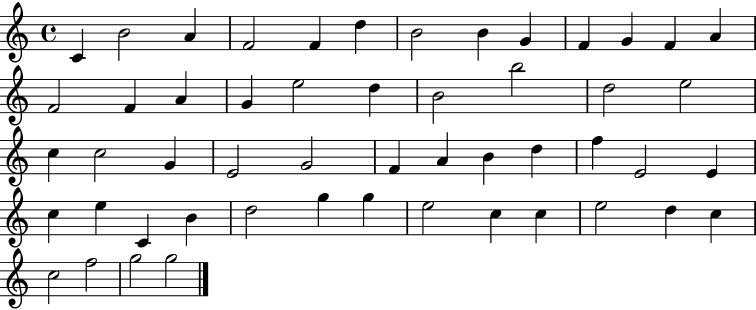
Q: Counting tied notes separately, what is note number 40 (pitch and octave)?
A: D5